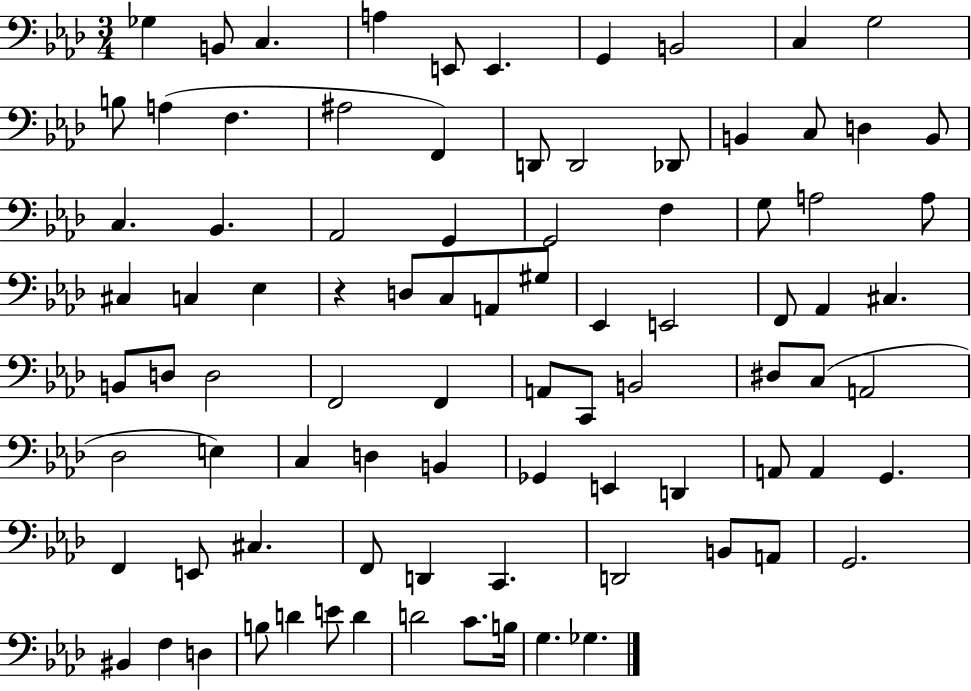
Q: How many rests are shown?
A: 1